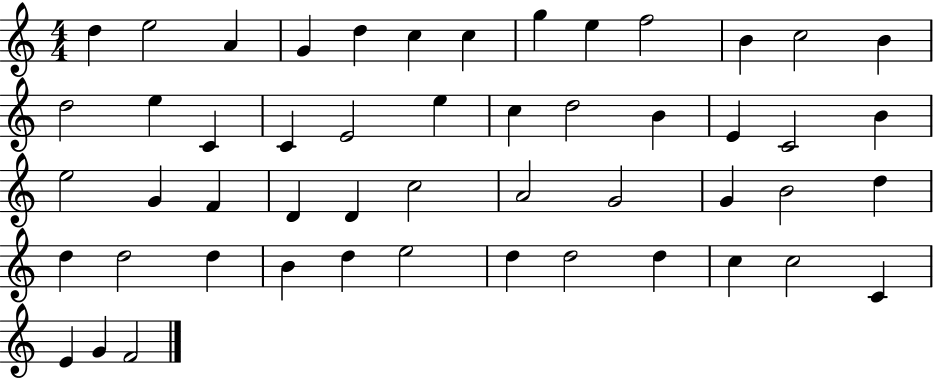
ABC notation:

X:1
T:
M:4/4
L:1/8
K:C
d2 e4 A2 | G2 d2 c2 c2 | g2 e2 f4 | B2 c4 B2 |
d4 e2 C2 | C2 E4 e2 | c2 d4 B2 | E2 C4 B2 |
e4 G2 F2 | D2 D2 c4 | A4 G4 | G2 B4 d2 |
d2 d4 d2 | B2 d2 e4 | d2 d4 d2 | c2 c4 C2 |
E2 G2 F4 |]